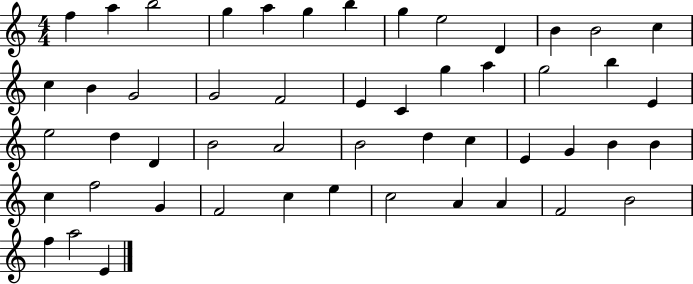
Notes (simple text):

F5/q A5/q B5/h G5/q A5/q G5/q B5/q G5/q E5/h D4/q B4/q B4/h C5/q C5/q B4/q G4/h G4/h F4/h E4/q C4/q G5/q A5/q G5/h B5/q E4/q E5/h D5/q D4/q B4/h A4/h B4/h D5/q C5/q E4/q G4/q B4/q B4/q C5/q F5/h G4/q F4/h C5/q E5/q C5/h A4/q A4/q F4/h B4/h F5/q A5/h E4/q